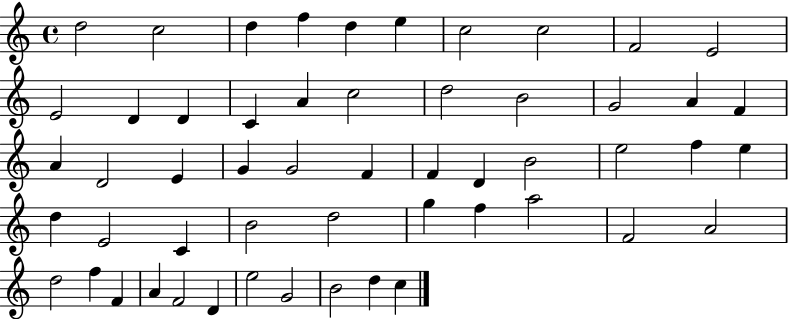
{
  \clef treble
  \time 4/4
  \defaultTimeSignature
  \key c \major
  d''2 c''2 | d''4 f''4 d''4 e''4 | c''2 c''2 | f'2 e'2 | \break e'2 d'4 d'4 | c'4 a'4 c''2 | d''2 b'2 | g'2 a'4 f'4 | \break a'4 d'2 e'4 | g'4 g'2 f'4 | f'4 d'4 b'2 | e''2 f''4 e''4 | \break d''4 e'2 c'4 | b'2 d''2 | g''4 f''4 a''2 | f'2 a'2 | \break d''2 f''4 f'4 | a'4 f'2 d'4 | e''2 g'2 | b'2 d''4 c''4 | \break \bar "|."
}